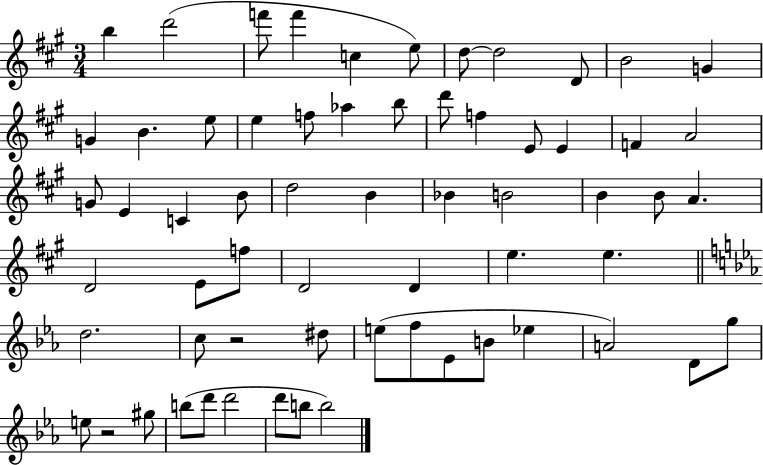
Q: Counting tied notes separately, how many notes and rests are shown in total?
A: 63